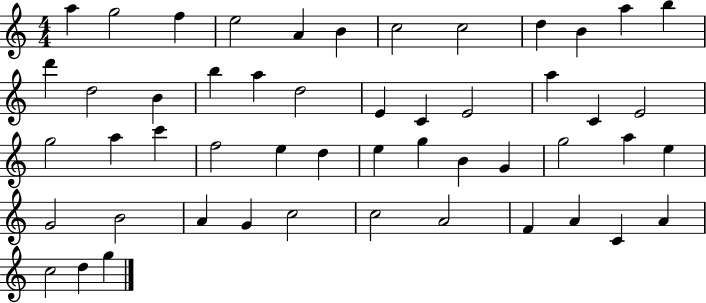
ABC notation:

X:1
T:
M:4/4
L:1/8
K:C
a2 g4 f2 | e4 A2 B2 | c4 c4 | d2 B2 a2 b2 |
d'2 d4 B2 | b2 a2 d4 | E2 C2 E4 | a2 C2 E4 |
g4 a2 c'2 | f4 e2 d2 | e2 g2 B2 G2 | g4 a2 e2 |
G4 B4 | A2 G2 c4 | c4 A4 | F2 A2 C2 A2 |
c4 d2 g2 |]